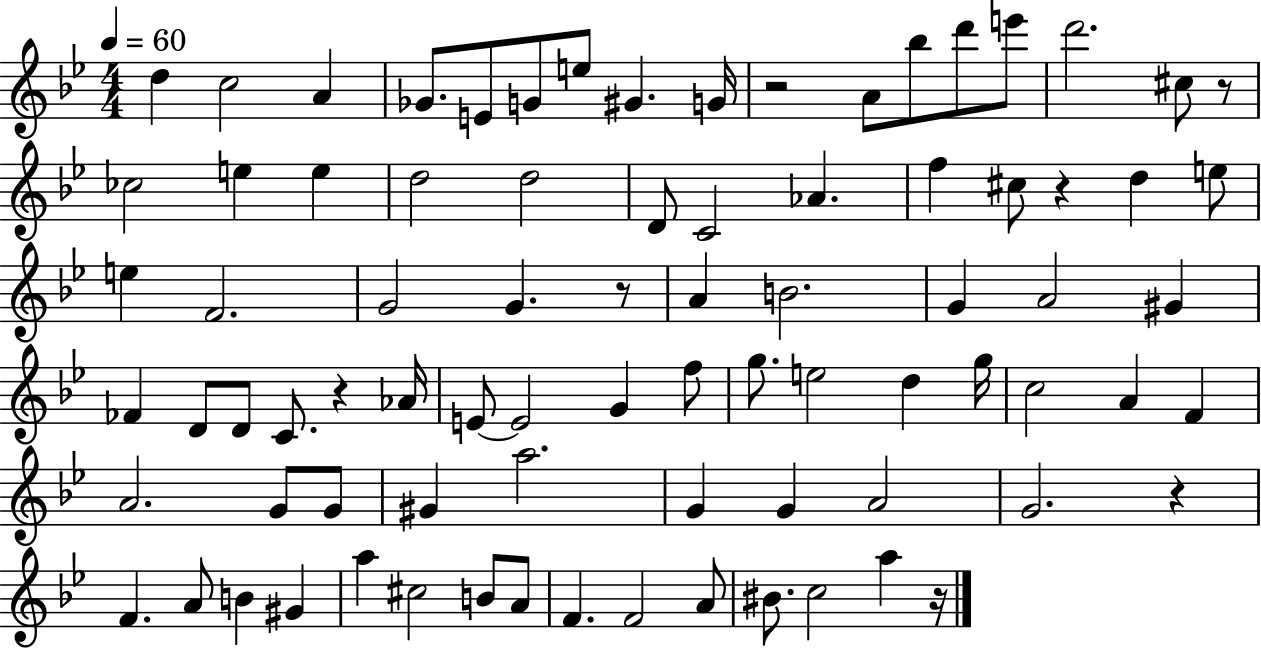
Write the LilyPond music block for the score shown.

{
  \clef treble
  \numericTimeSignature
  \time 4/4
  \key bes \major
  \tempo 4 = 60
  d''4 c''2 a'4 | ges'8. e'8 g'8 e''8 gis'4. g'16 | r2 a'8 bes''8 d'''8 e'''8 | d'''2. cis''8 r8 | \break ces''2 e''4 e''4 | d''2 d''2 | d'8 c'2 aes'4. | f''4 cis''8 r4 d''4 e''8 | \break e''4 f'2. | g'2 g'4. r8 | a'4 b'2. | g'4 a'2 gis'4 | \break fes'4 d'8 d'8 c'8. r4 aes'16 | e'8~ e'2 g'4 f''8 | g''8. e''2 d''4 g''16 | c''2 a'4 f'4 | \break a'2. g'8 g'8 | gis'4 a''2. | g'4 g'4 a'2 | g'2. r4 | \break f'4. a'8 b'4 gis'4 | a''4 cis''2 b'8 a'8 | f'4. f'2 a'8 | bis'8. c''2 a''4 r16 | \break \bar "|."
}